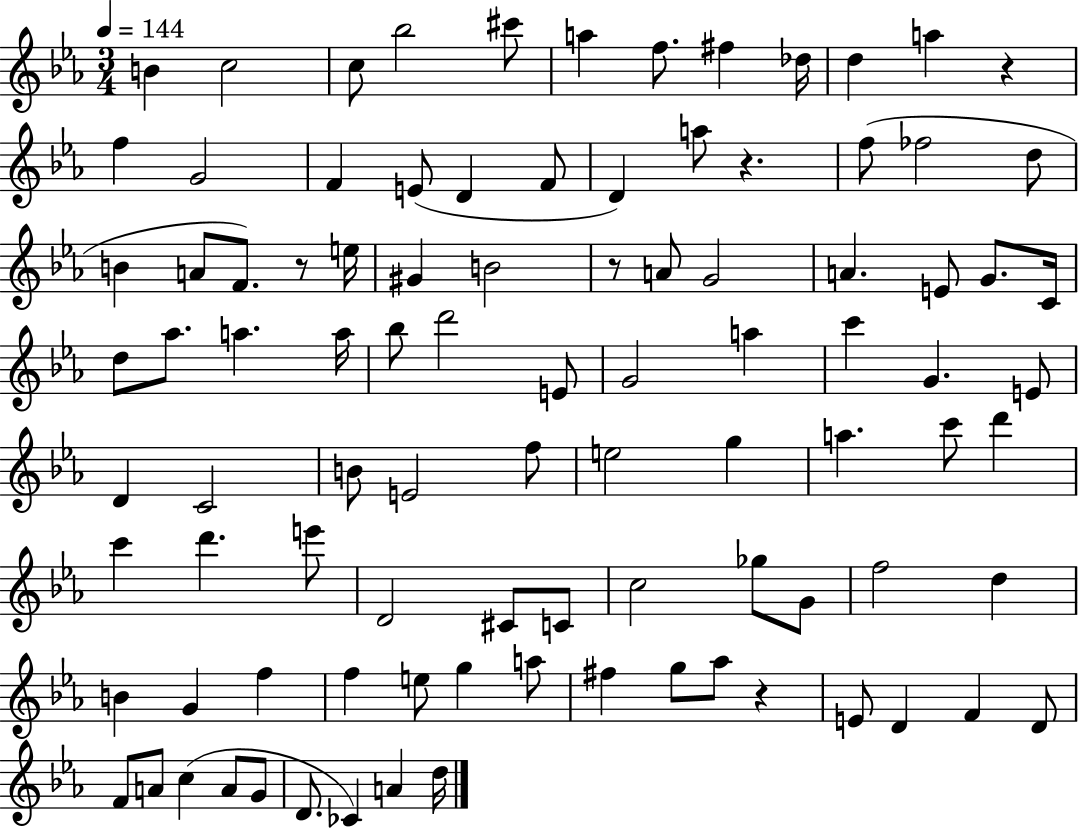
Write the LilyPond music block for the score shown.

{
  \clef treble
  \numericTimeSignature
  \time 3/4
  \key ees \major
  \tempo 4 = 144
  b'4 c''2 | c''8 bes''2 cis'''8 | a''4 f''8. fis''4 des''16 | d''4 a''4 r4 | \break f''4 g'2 | f'4 e'8( d'4 f'8 | d'4) a''8 r4. | f''8( fes''2 d''8 | \break b'4 a'8 f'8.) r8 e''16 | gis'4 b'2 | r8 a'8 g'2 | a'4. e'8 g'8. c'16 | \break d''8 aes''8. a''4. a''16 | bes''8 d'''2 e'8 | g'2 a''4 | c'''4 g'4. e'8 | \break d'4 c'2 | b'8 e'2 f''8 | e''2 g''4 | a''4. c'''8 d'''4 | \break c'''4 d'''4. e'''8 | d'2 cis'8 c'8 | c''2 ges''8 g'8 | f''2 d''4 | \break b'4 g'4 f''4 | f''4 e''8 g''4 a''8 | fis''4 g''8 aes''8 r4 | e'8 d'4 f'4 d'8 | \break f'8 a'8 c''4( a'8 g'8 | d'8. ces'4) a'4 d''16 | \bar "|."
}